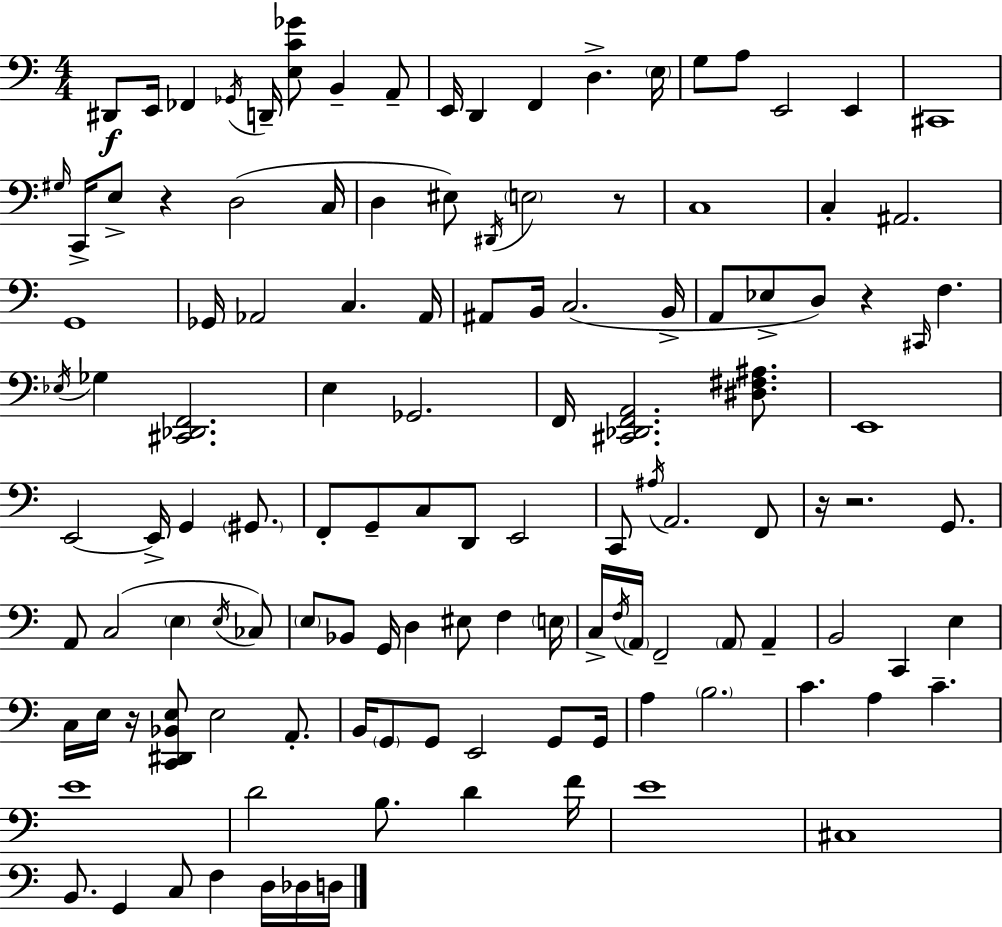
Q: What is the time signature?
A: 4/4